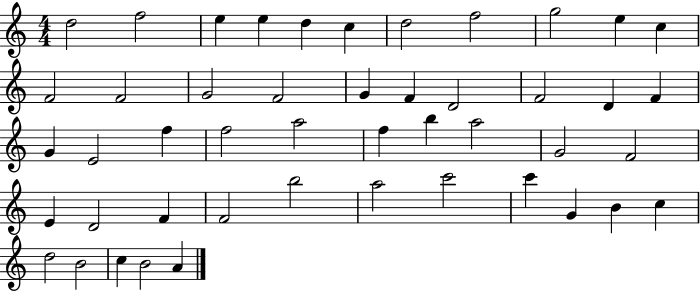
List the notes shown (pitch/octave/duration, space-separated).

D5/h F5/h E5/q E5/q D5/q C5/q D5/h F5/h G5/h E5/q C5/q F4/h F4/h G4/h F4/h G4/q F4/q D4/h F4/h D4/q F4/q G4/q E4/h F5/q F5/h A5/h F5/q B5/q A5/h G4/h F4/h E4/q D4/h F4/q F4/h B5/h A5/h C6/h C6/q G4/q B4/q C5/q D5/h B4/h C5/q B4/h A4/q